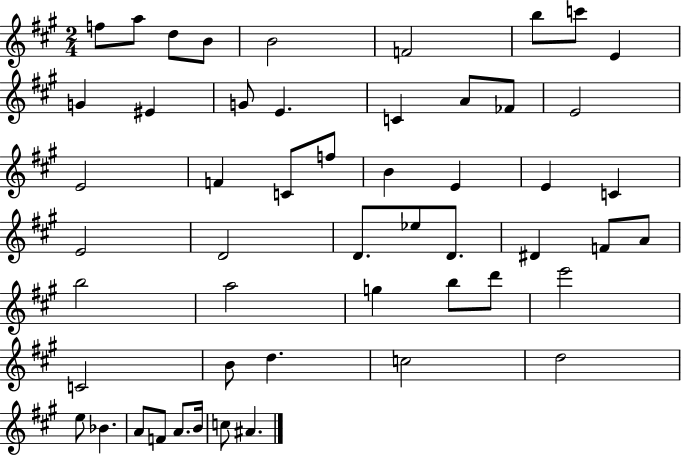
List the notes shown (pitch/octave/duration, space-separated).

F5/e A5/e D5/e B4/e B4/h F4/h B5/e C6/e E4/q G4/q E#4/q G4/e E4/q. C4/q A4/e Fb4/e E4/h E4/h F4/q C4/e F5/e B4/q E4/q E4/q C4/q E4/h D4/h D4/e. Eb5/e D4/e. D#4/q F4/e A4/e B5/h A5/h G5/q B5/e D6/e E6/h C4/h B4/e D5/q. C5/h D5/h E5/e Bb4/q. A4/e F4/e A4/e. B4/s C5/e A#4/q.